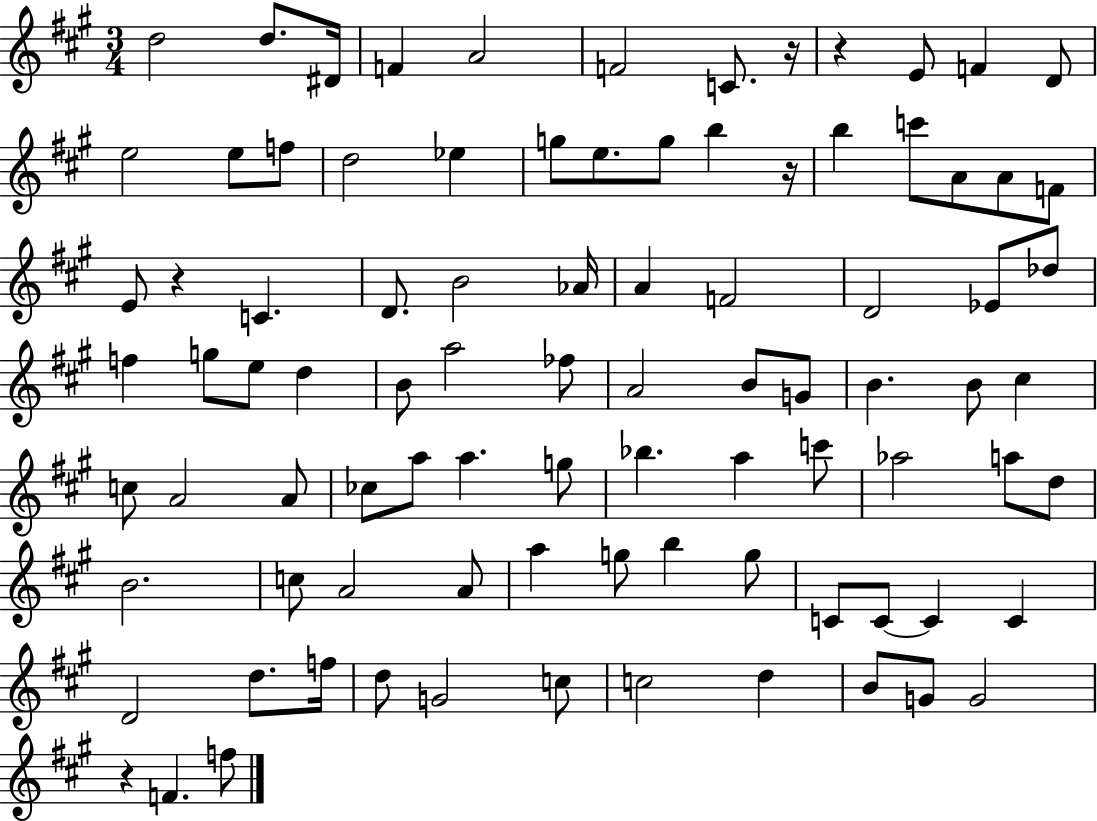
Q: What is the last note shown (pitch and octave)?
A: F5